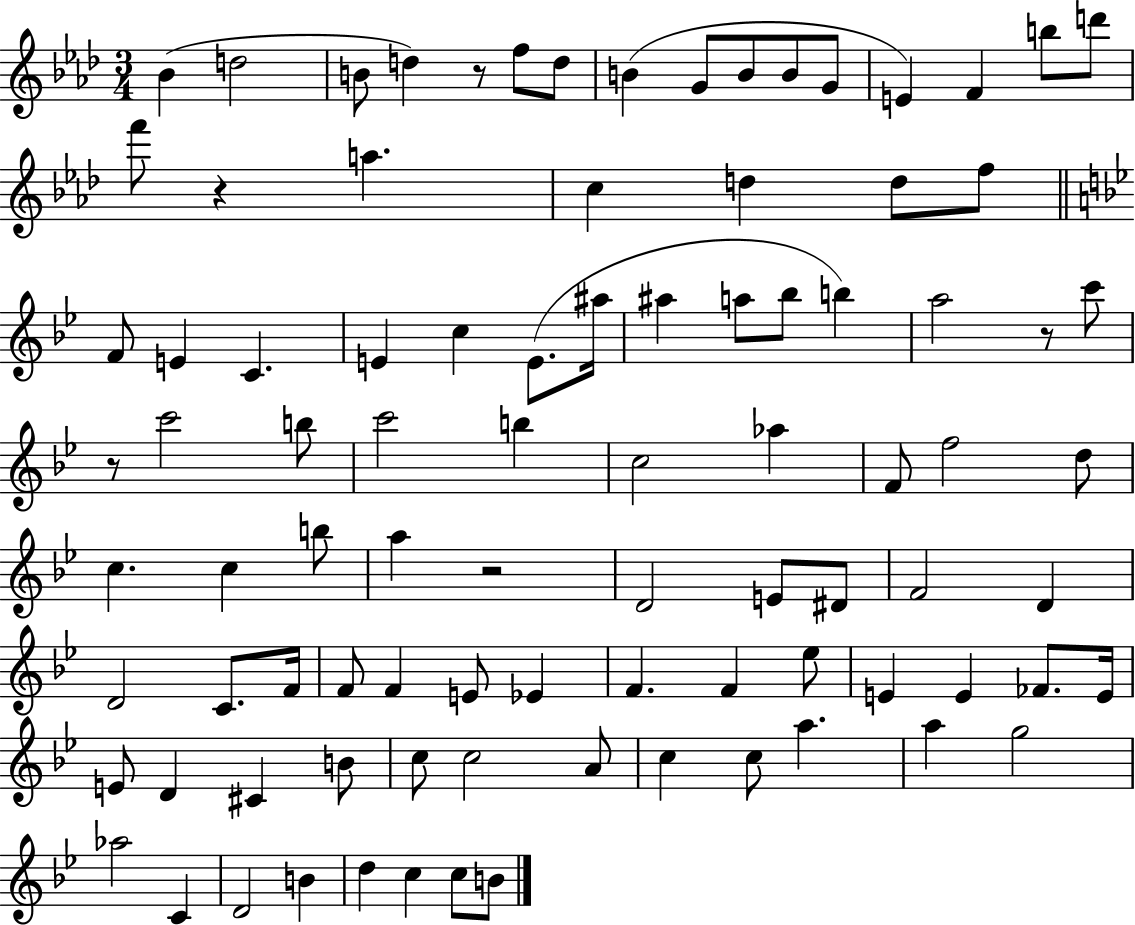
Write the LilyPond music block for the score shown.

{
  \clef treble
  \numericTimeSignature
  \time 3/4
  \key aes \major
  bes'4( d''2 | b'8 d''4) r8 f''8 d''8 | b'4( g'8 b'8 b'8 g'8 | e'4) f'4 b''8 d'''8 | \break f'''8 r4 a''4. | c''4 d''4 d''8 f''8 | \bar "||" \break \key g \minor f'8 e'4 c'4. | e'4 c''4 e'8.( ais''16 | ais''4 a''8 bes''8 b''4) | a''2 r8 c'''8 | \break r8 c'''2 b''8 | c'''2 b''4 | c''2 aes''4 | f'8 f''2 d''8 | \break c''4. c''4 b''8 | a''4 r2 | d'2 e'8 dis'8 | f'2 d'4 | \break d'2 c'8. f'16 | f'8 f'4 e'8 ees'4 | f'4. f'4 ees''8 | e'4 e'4 fes'8. e'16 | \break e'8 d'4 cis'4 b'8 | c''8 c''2 a'8 | c''4 c''8 a''4. | a''4 g''2 | \break aes''2 c'4 | d'2 b'4 | d''4 c''4 c''8 b'8 | \bar "|."
}